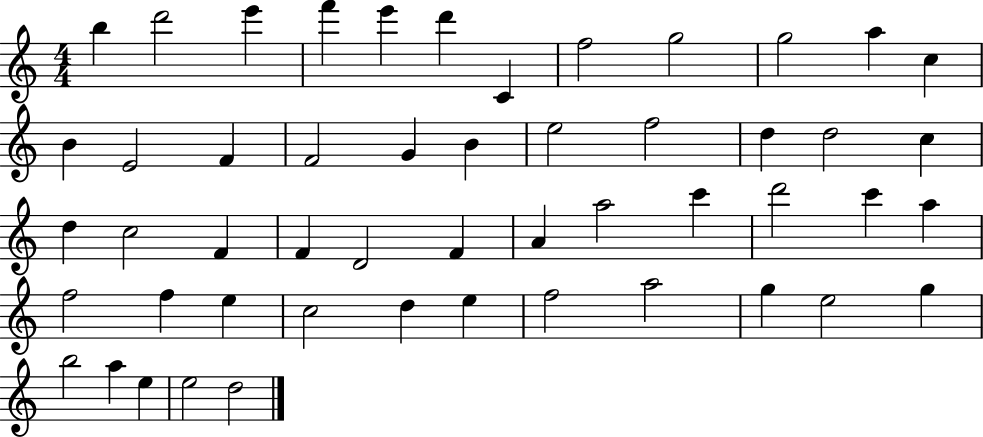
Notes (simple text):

B5/q D6/h E6/q F6/q E6/q D6/q C4/q F5/h G5/h G5/h A5/q C5/q B4/q E4/h F4/q F4/h G4/q B4/q E5/h F5/h D5/q D5/h C5/q D5/q C5/h F4/q F4/q D4/h F4/q A4/q A5/h C6/q D6/h C6/q A5/q F5/h F5/q E5/q C5/h D5/q E5/q F5/h A5/h G5/q E5/h G5/q B5/h A5/q E5/q E5/h D5/h